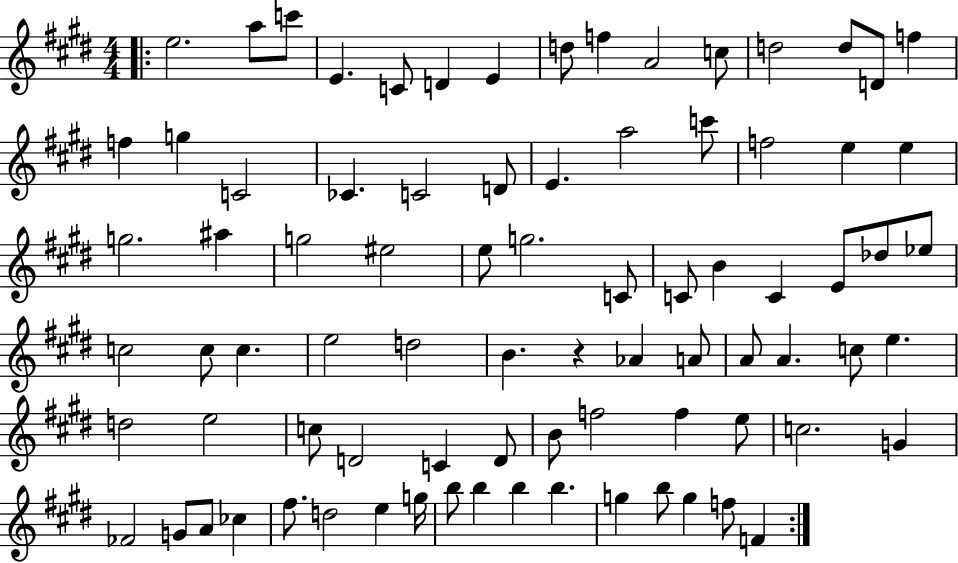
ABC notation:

X:1
T:
M:4/4
L:1/8
K:E
|: e6 a =c' | E3 =C =D2 E2 | =d =f2 A4 =c | =d4 =d =D =f2 |
=f2 =g2 =C4 | _C3 =C4 =D | E3 a4 =c' | =f4 e2 e2 |
=g6 ^a2 | =g4 ^e4 | e =g6 =C | =C B2 =C2 E _d _e |
=c4 =c =c3 | e4 =d4 | B3 z2 _A2 =A | A A3 =c e3 |
=d4 e4 | =c =D4 =C2 =D | B =f4 =f2 e | =c6 =G2 |
_F4 =G A _c2 | f3/2 =d4 e2 =g/2 | b b2 b2 b3 | =g2 b =g2 =f =F2 :|